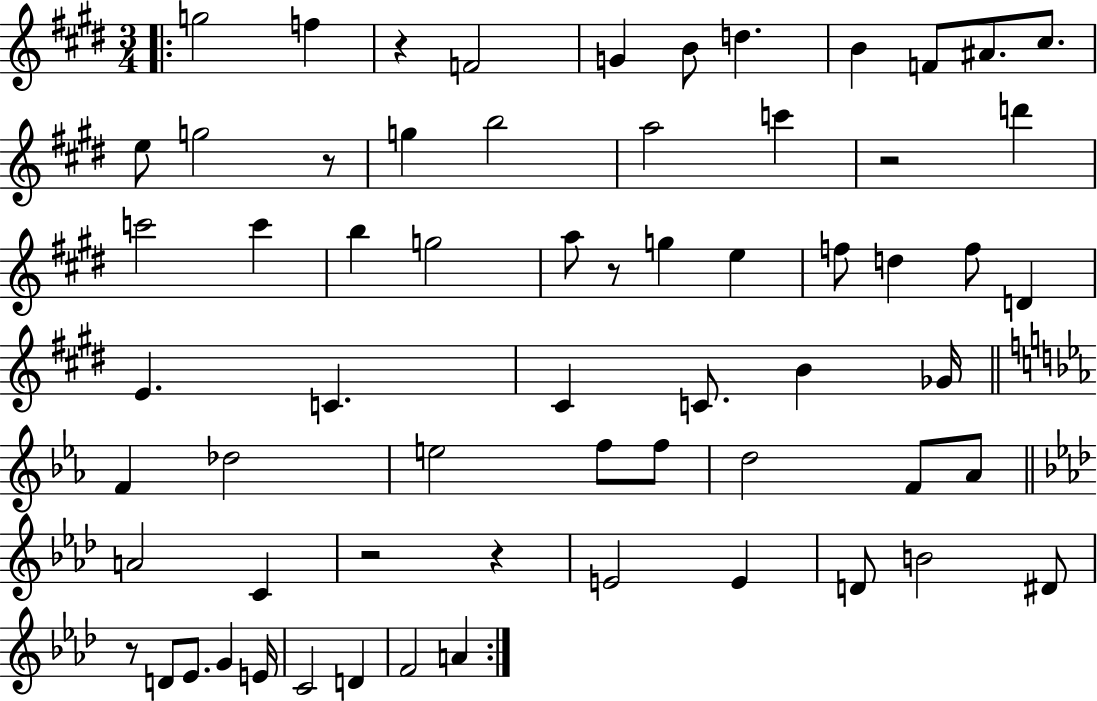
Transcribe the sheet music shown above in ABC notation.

X:1
T:
M:3/4
L:1/8
K:E
|: =g4 =f2 | z2 =F4 | =G2 B =d3 | B2 =F ^A3/2 c3/2 |
e =g4 z | =g2 b4 | a4 =c'2 | z4 =d'2 |
=c'4 =c'2 | b2 =g4 | a z =g2 e2 | =f =d2 =f =D2 |
E3 =C3 | C2 =C3/2 B2 _G/2 ||
K:Cm
F2 _d4 | =e4 f f | d4 F A ||
K:Ab
=A4 C2 | z4 z2 | =E4 =E2 | =D =B4 ^D |
z =D E3/2 G2 =E/2 | C4 =D2 | F4 =A2 :|